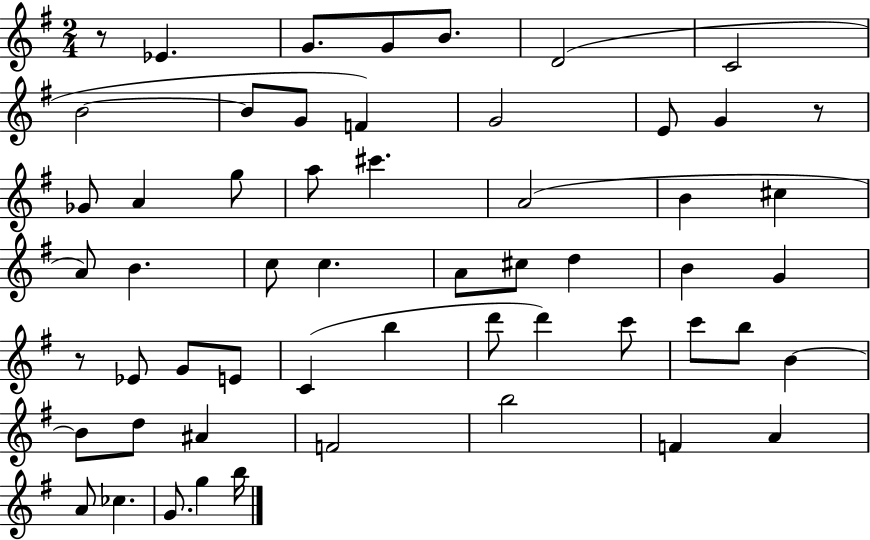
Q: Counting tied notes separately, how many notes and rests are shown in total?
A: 56